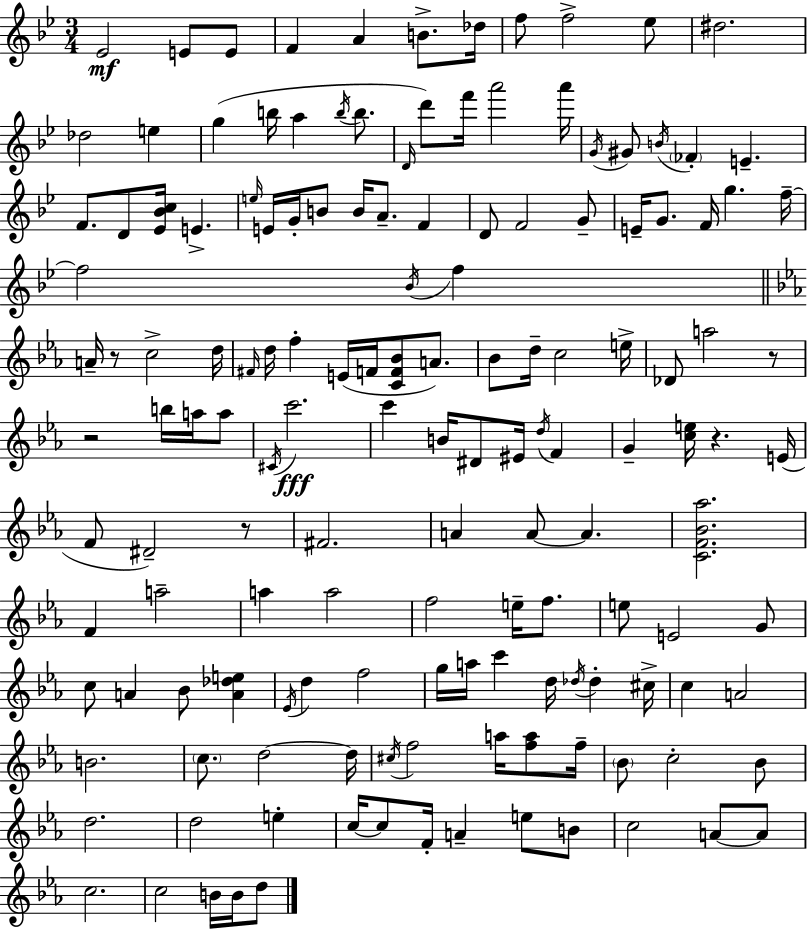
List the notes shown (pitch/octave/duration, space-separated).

Eb4/h E4/e E4/e F4/q A4/q B4/e. Db5/s F5/e F5/h Eb5/e D#5/h. Db5/h E5/q G5/q B5/s A5/q {B5/s} B5/e. {D4/s} D6/e F6/s A6/h A6/s {G4/s} G#4/e {B4/s} Fb4/q E4/q. F4/e. D4/e [Eb4,Bb4,C5]/s E4/q. {E5/s} E4/s G4/s B4/e B4/s A4/e. F4/q D4/e F4/h G4/e E4/s G4/e. F4/s G5/q. F5/s F5/h {Bb4/s} F5/q A4/s R/e C5/h D5/s {F#4/s} D5/s F5/q E4/s F4/s [C4,F4,Bb4]/e A4/e. Bb4/e D5/s C5/h E5/s Db4/e A5/h R/e R/h B5/s A5/s A5/e {C#4/s} C6/h. C6/q B4/s D#4/e E#4/s {D5/s} F4/q G4/q [C5,E5]/s R/q. E4/s F4/e D#4/h R/e F#4/h. A4/q A4/e A4/q. [C4,F4,Bb4,Ab5]/h. F4/q A5/h A5/q A5/h F5/h E5/s F5/e. E5/e E4/h G4/e C5/e A4/q Bb4/e [A4,Db5,E5]/q {Eb4/s} D5/q F5/h G5/s A5/s C6/q D5/s {Db5/s} Db5/q C#5/s C5/q A4/h B4/h. C5/e. D5/h D5/s {C#5/s} F5/h A5/s [F5,A5]/e F5/s Bb4/e C5/h Bb4/e D5/h. D5/h E5/q C5/s C5/e F4/s A4/q E5/e B4/e C5/h A4/e A4/e C5/h. C5/h B4/s B4/s D5/e